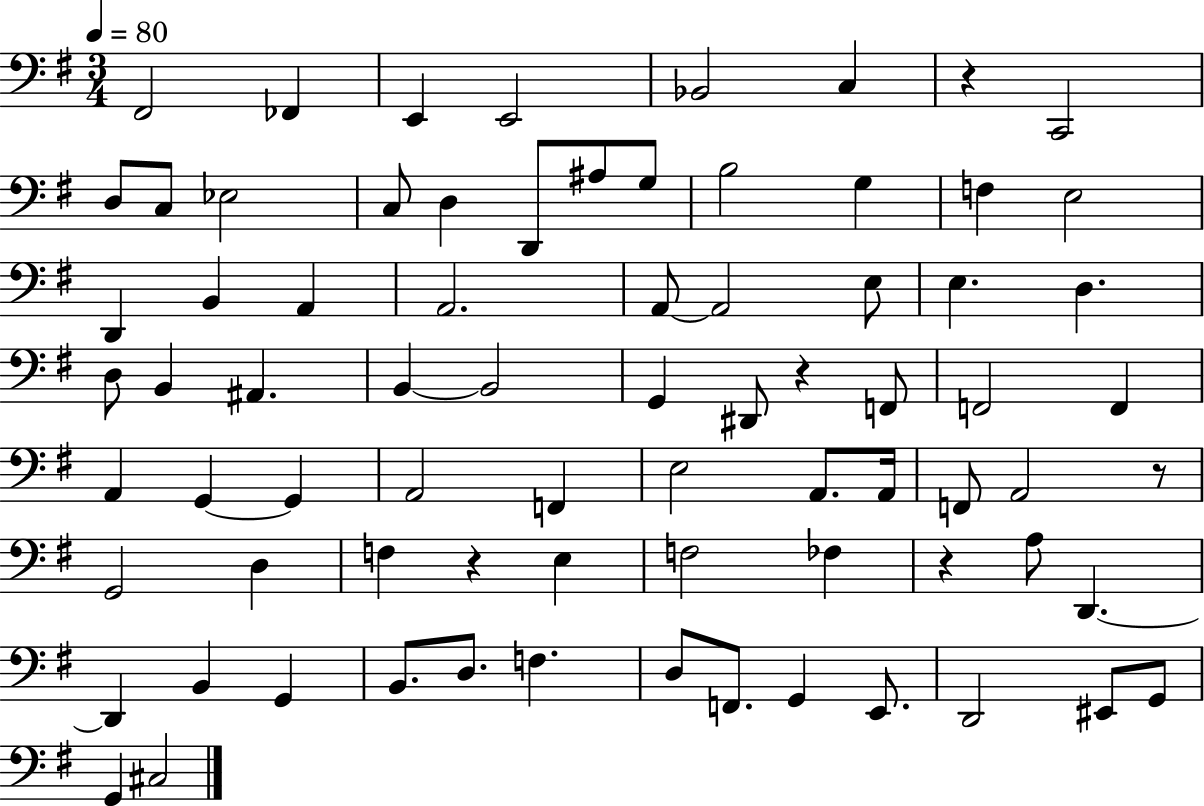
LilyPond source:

{
  \clef bass
  \numericTimeSignature
  \time 3/4
  \key g \major
  \tempo 4 = 80
  fis,2 fes,4 | e,4 e,2 | bes,2 c4 | r4 c,2 | \break d8 c8 ees2 | c8 d4 d,8 ais8 g8 | b2 g4 | f4 e2 | \break d,4 b,4 a,4 | a,2. | a,8~ a,2 e8 | e4. d4. | \break d8 b,4 ais,4. | b,4~ b,2 | g,4 dis,8 r4 f,8 | f,2 f,4 | \break a,4 g,4~ g,4 | a,2 f,4 | e2 a,8. a,16 | f,8 a,2 r8 | \break g,2 d4 | f4 r4 e4 | f2 fes4 | r4 a8 d,4.~ | \break d,4 b,4 g,4 | b,8. d8. f4. | d8 f,8. g,4 e,8. | d,2 eis,8 g,8 | \break g,4 cis2 | \bar "|."
}